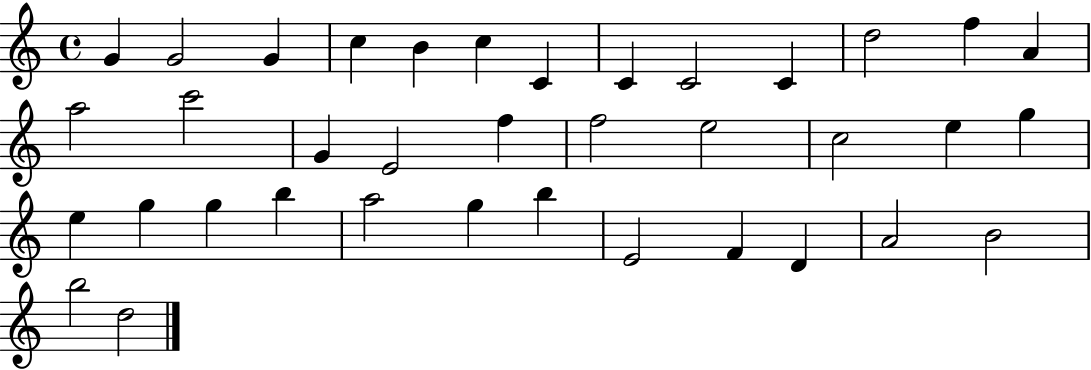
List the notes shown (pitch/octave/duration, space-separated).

G4/q G4/h G4/q C5/q B4/q C5/q C4/q C4/q C4/h C4/q D5/h F5/q A4/q A5/h C6/h G4/q E4/h F5/q F5/h E5/h C5/h E5/q G5/q E5/q G5/q G5/q B5/q A5/h G5/q B5/q E4/h F4/q D4/q A4/h B4/h B5/h D5/h